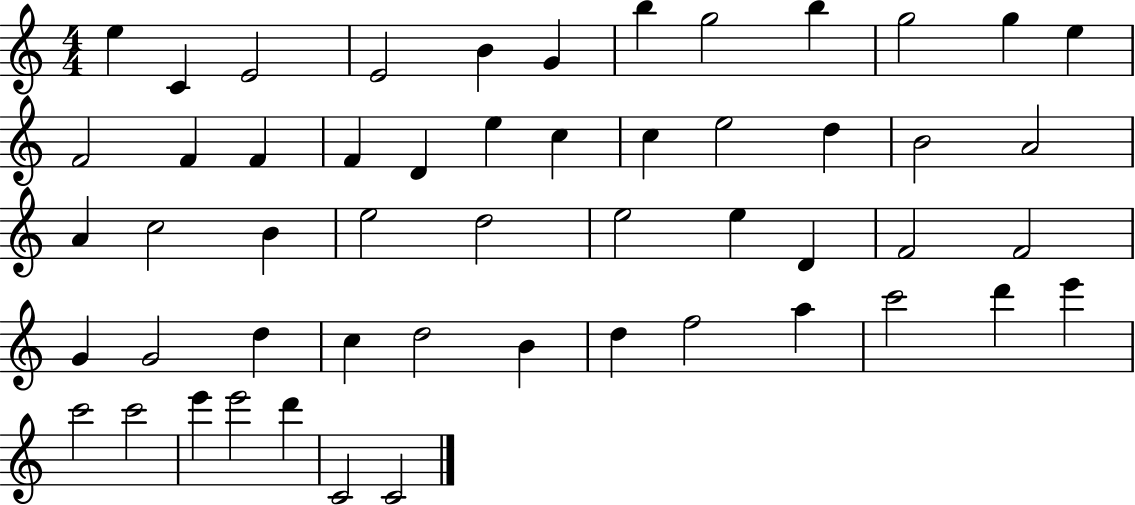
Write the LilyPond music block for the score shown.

{
  \clef treble
  \numericTimeSignature
  \time 4/4
  \key c \major
  e''4 c'4 e'2 | e'2 b'4 g'4 | b''4 g''2 b''4 | g''2 g''4 e''4 | \break f'2 f'4 f'4 | f'4 d'4 e''4 c''4 | c''4 e''2 d''4 | b'2 a'2 | \break a'4 c''2 b'4 | e''2 d''2 | e''2 e''4 d'4 | f'2 f'2 | \break g'4 g'2 d''4 | c''4 d''2 b'4 | d''4 f''2 a''4 | c'''2 d'''4 e'''4 | \break c'''2 c'''2 | e'''4 e'''2 d'''4 | c'2 c'2 | \bar "|."
}